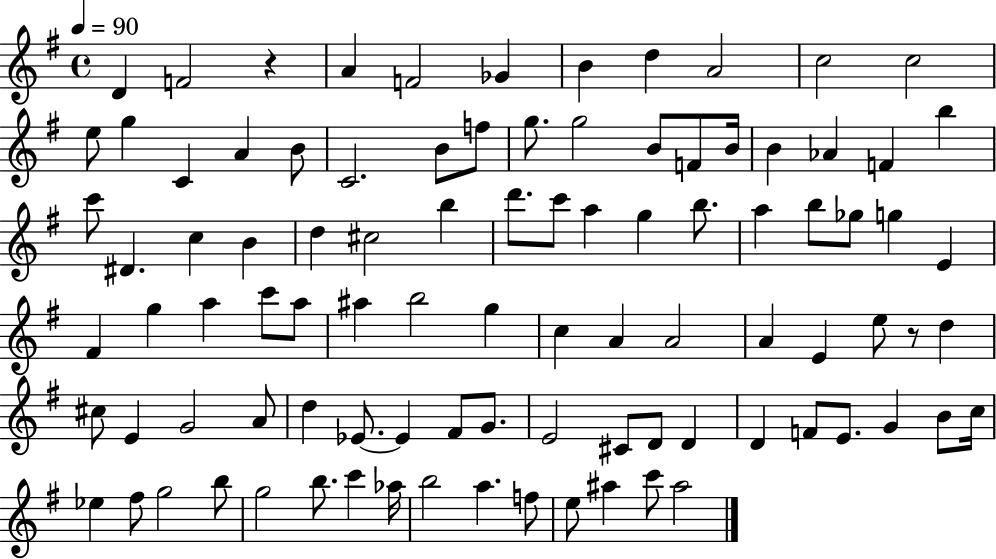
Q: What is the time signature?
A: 4/4